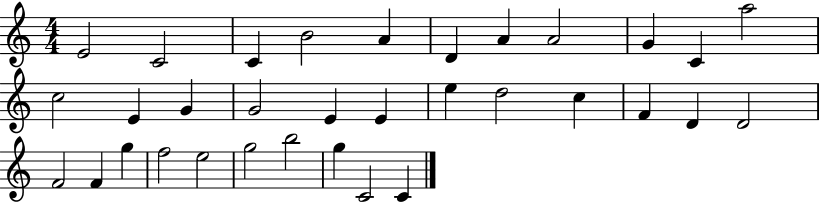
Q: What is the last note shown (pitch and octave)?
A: C4